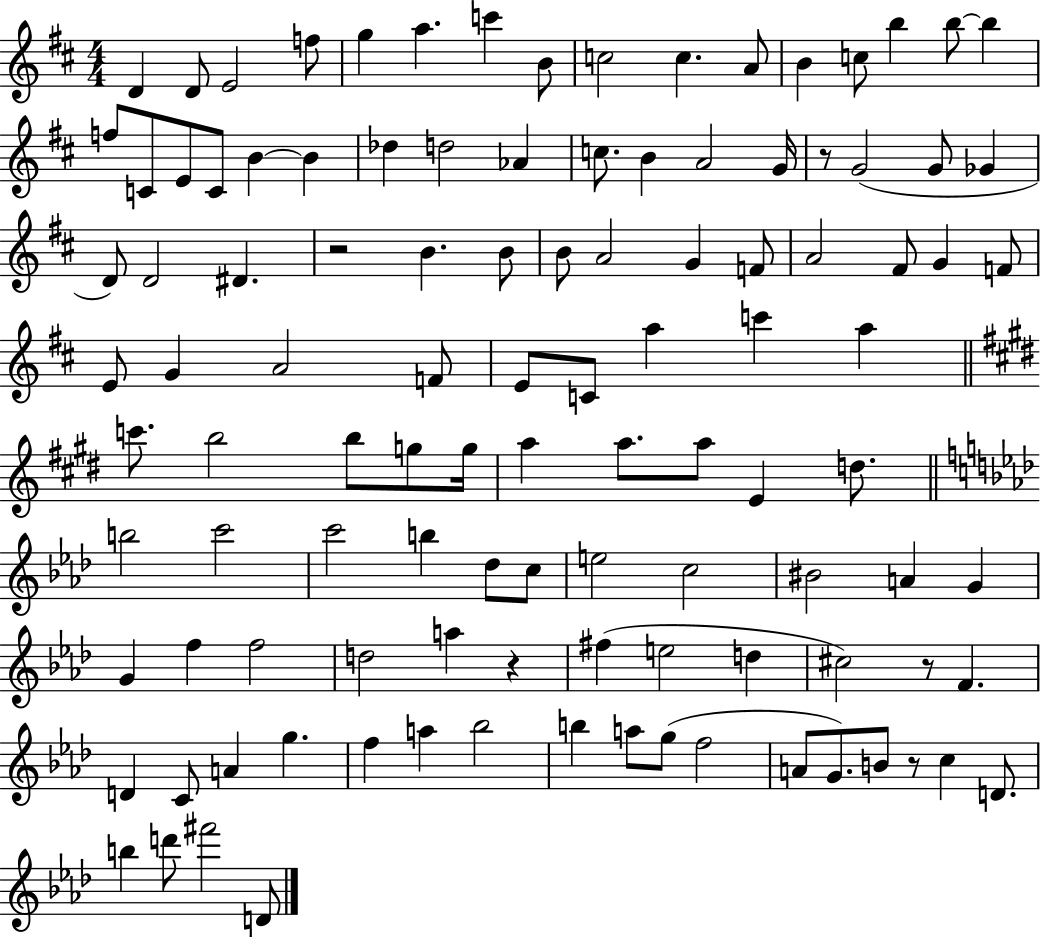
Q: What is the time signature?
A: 4/4